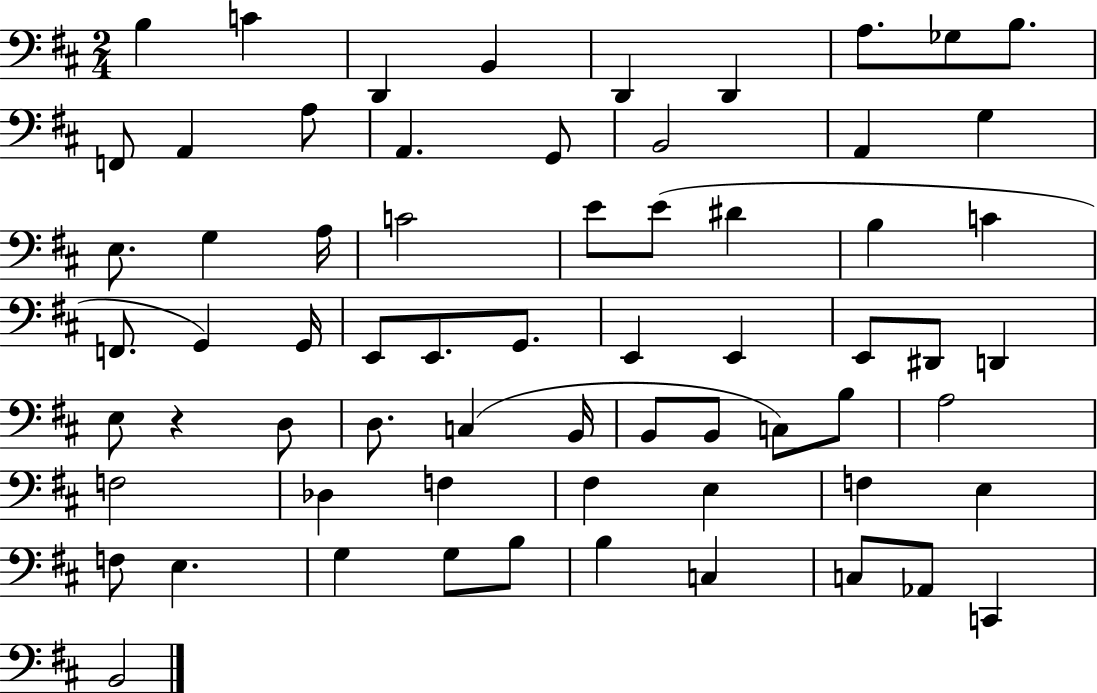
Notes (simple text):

B3/q C4/q D2/q B2/q D2/q D2/q A3/e. Gb3/e B3/e. F2/e A2/q A3/e A2/q. G2/e B2/h A2/q G3/q E3/e. G3/q A3/s C4/h E4/e E4/e D#4/q B3/q C4/q F2/e. G2/q G2/s E2/e E2/e. G2/e. E2/q E2/q E2/e D#2/e D2/q E3/e R/q D3/e D3/e. C3/q B2/s B2/e B2/e C3/e B3/e A3/h F3/h Db3/q F3/q F#3/q E3/q F3/q E3/q F3/e E3/q. G3/q G3/e B3/e B3/q C3/q C3/e Ab2/e C2/q B2/h